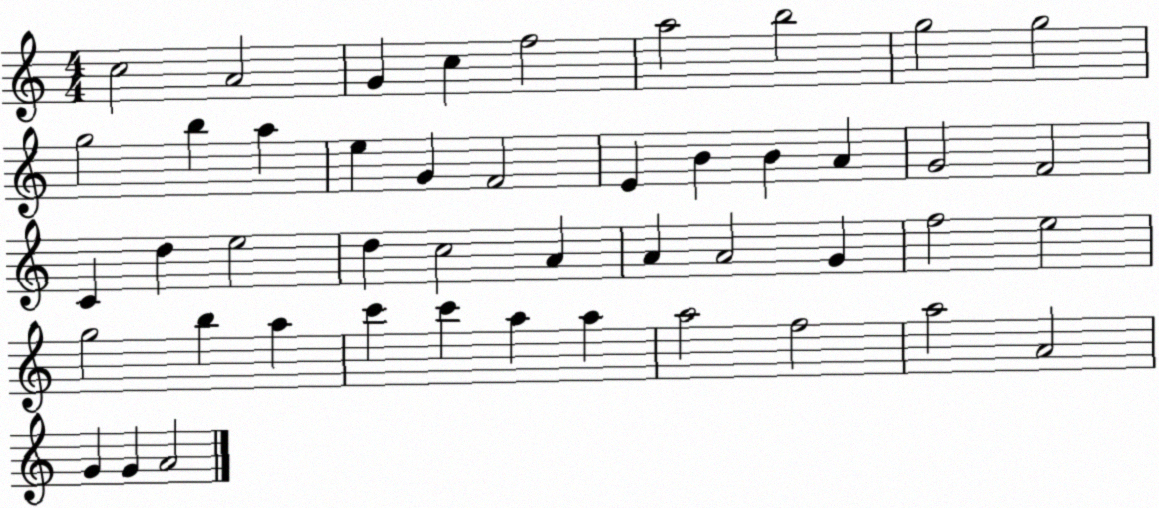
X:1
T:
M:4/4
L:1/8
K:C
c4 A4 | G2 c2 f4 | a4 b4 | g4 g4 |
g4 b2 a2 | e2 G2 F4 | E2 B2 B2 A2 | G4 F4 |
C2 d2 e4 | d2 c4 A2 | A2 A4 G2 | f4 e4 |
g4 b2 a2 | c'2 c'2 a2 a2 | a4 f4 | a4 A4 |
G2 G2 A4 |]